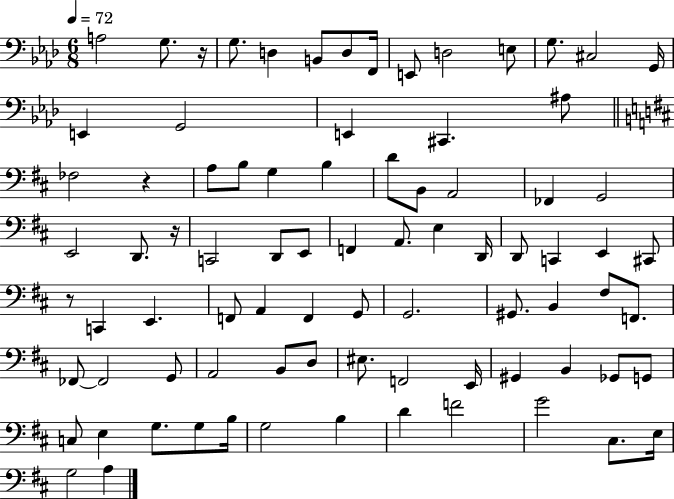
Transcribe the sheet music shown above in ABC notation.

X:1
T:
M:6/8
L:1/8
Q:1/4=72
K:Ab clef=bass
=A,4 G,3/2 z/2 | G,3/2 =D,2 =B,, =D, F,,/2 | =E,, =D,4 =E, | G,3/2 ^C,4 G,,/2 |
=E,,2 G,,4 | =E,,2 ^C,,3 ^A, ||
K:Bm clef=bass
_F,4 z2 | A, B, G,2 B,2 | D B,, A,,4 | _F,,2 G,,4 |
E,,4 D,,3/2 z/2 | =C,,4 D,, E,, | =F,,2 A,,3/2 E,2 D,,/2 | D,, =C,,2 E,,2 ^C,, |
z =C,,2 E,,3 | =F,, A,,2 =F,,2 G,, | G,,6 | ^G,,3/2 B,,2 F, =F,,3/2 |
_F,,- _F,,4 G,, | A,,4 B,, D, | ^E,3/2 =F,,4 =E,,/2 | ^G,,2 B,,2 _G,, =G,, |
=C, E,2 G,3/2 G, B,/2 | G,4 B,2 | D2 =F4 | G4 C,3/2 E,/2 |
G,4 A,2 |]